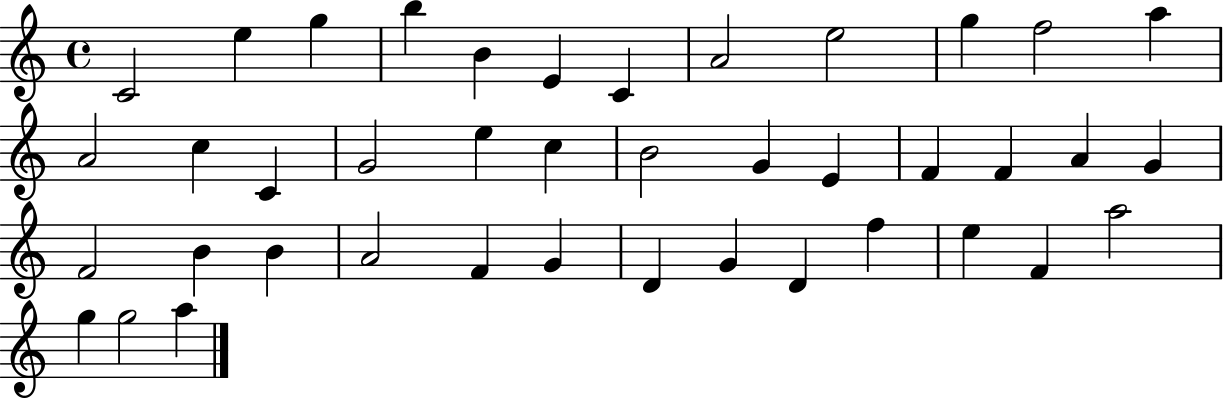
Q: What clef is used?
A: treble